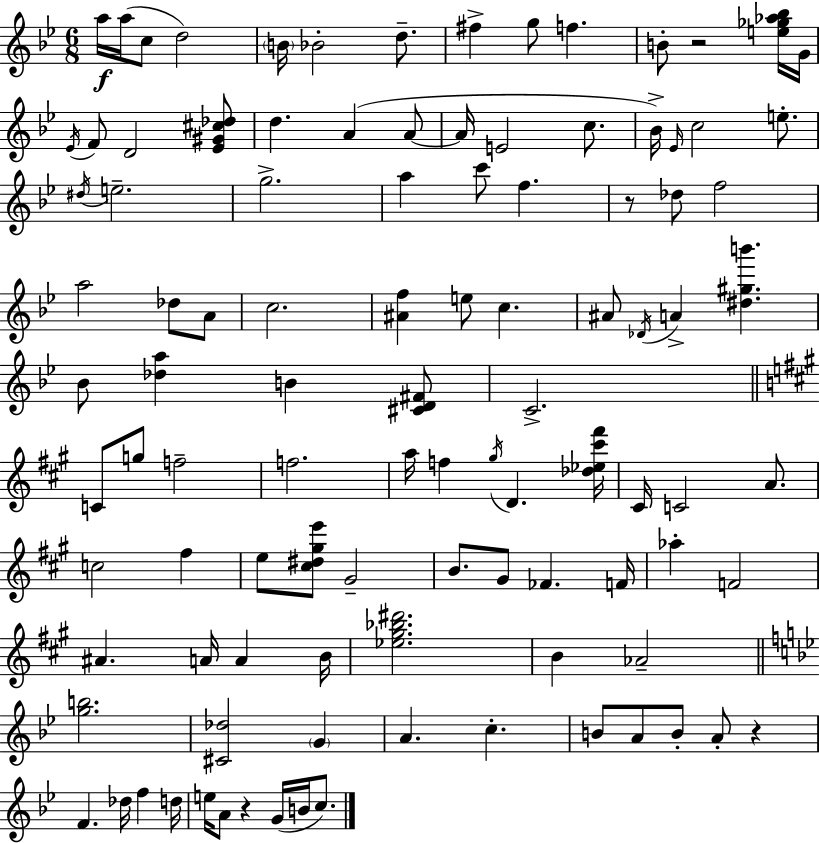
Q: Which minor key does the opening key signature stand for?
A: G minor